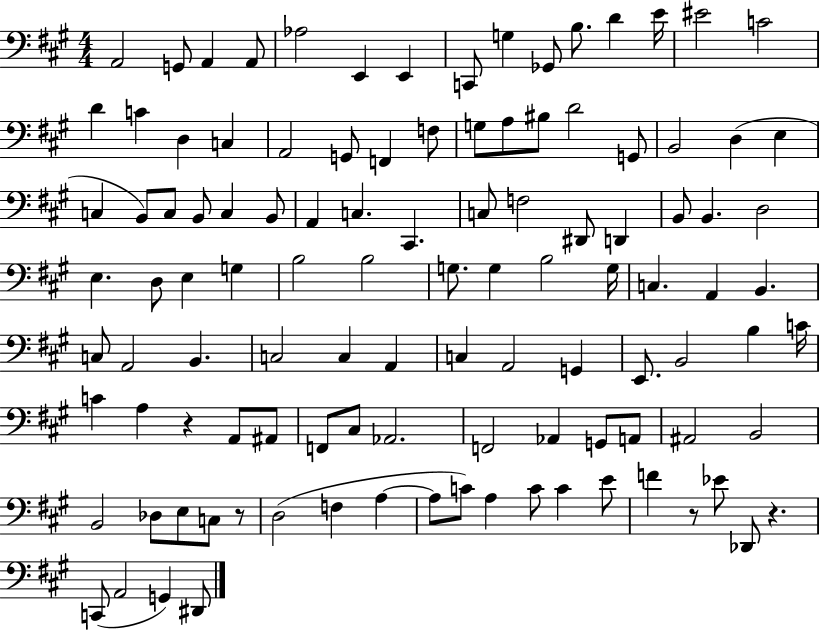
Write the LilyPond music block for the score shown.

{
  \clef bass
  \numericTimeSignature
  \time 4/4
  \key a \major
  a,2 g,8 a,4 a,8 | aes2 e,4 e,4 | c,8 g4 ges,8 b8. d'4 e'16 | eis'2 c'2 | \break d'4 c'4 d4 c4 | a,2 g,8 f,4 f8 | g8 a8 bis8 d'2 g,8 | b,2 d4( e4 | \break c4 b,8) c8 b,8 c4 b,8 | a,4 c4. cis,4. | c8 f2 dis,8 d,4 | b,8 b,4. d2 | \break e4. d8 e4 g4 | b2 b2 | g8. g4 b2 g16 | c4. a,4 b,4. | \break c8 a,2 b,4. | c2 c4 a,4 | c4 a,2 g,4 | e,8. b,2 b4 c'16 | \break c'4 a4 r4 a,8 ais,8 | f,8 cis8 aes,2. | f,2 aes,4 g,8 a,8 | ais,2 b,2 | \break b,2 des8 e8 c8 r8 | d2( f4 a4~ | a8 c'8) a4 c'8 c'4 e'8 | f'4 r8 ees'8 des,8 r4. | \break c,8( a,2 g,4) dis,8 | \bar "|."
}